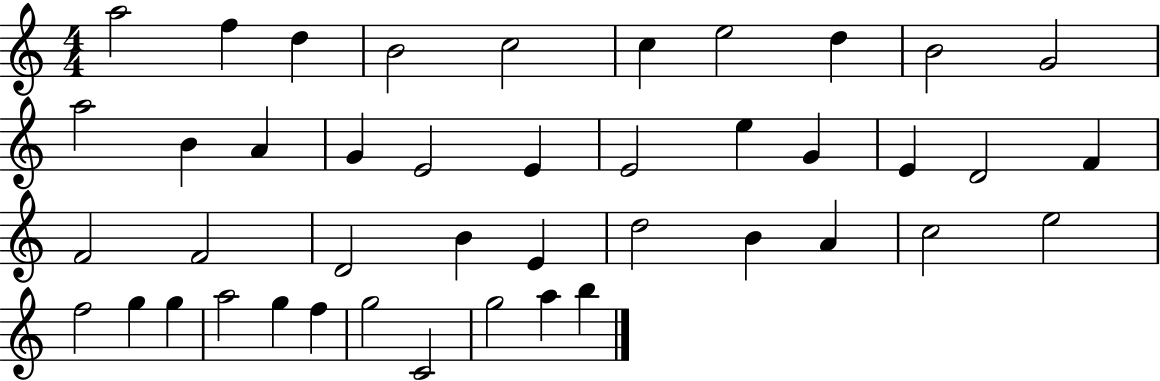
{
  \clef treble
  \numericTimeSignature
  \time 4/4
  \key c \major
  a''2 f''4 d''4 | b'2 c''2 | c''4 e''2 d''4 | b'2 g'2 | \break a''2 b'4 a'4 | g'4 e'2 e'4 | e'2 e''4 g'4 | e'4 d'2 f'4 | \break f'2 f'2 | d'2 b'4 e'4 | d''2 b'4 a'4 | c''2 e''2 | \break f''2 g''4 g''4 | a''2 g''4 f''4 | g''2 c'2 | g''2 a''4 b''4 | \break \bar "|."
}